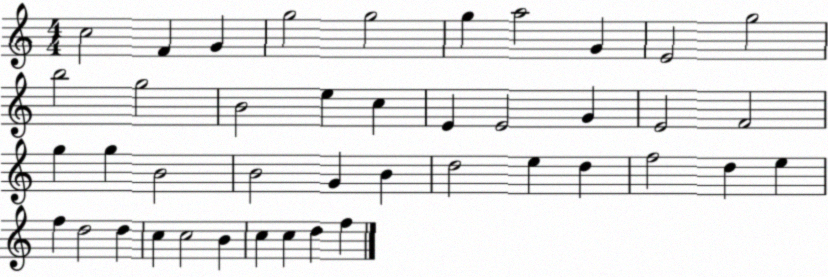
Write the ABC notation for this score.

X:1
T:
M:4/4
L:1/8
K:C
c4 F2 G2 | g4 g4 | g2 a4 G2 | E4 g4 |
b4 g4 | B4 e2 c2 | E2 E4 G2 | E4 F4 |
g2 g2 B4 | B4 G2 B2 | d4 e2 d2 | f4 d2 e2 |
f2 d4 d2 | c2 c4 B2 | c2 c2 d2 f2 |]